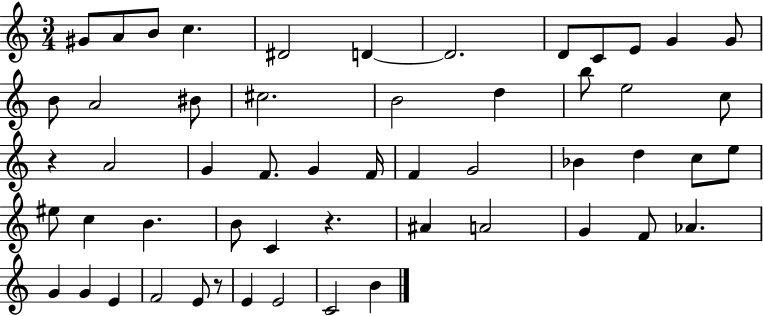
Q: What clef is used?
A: treble